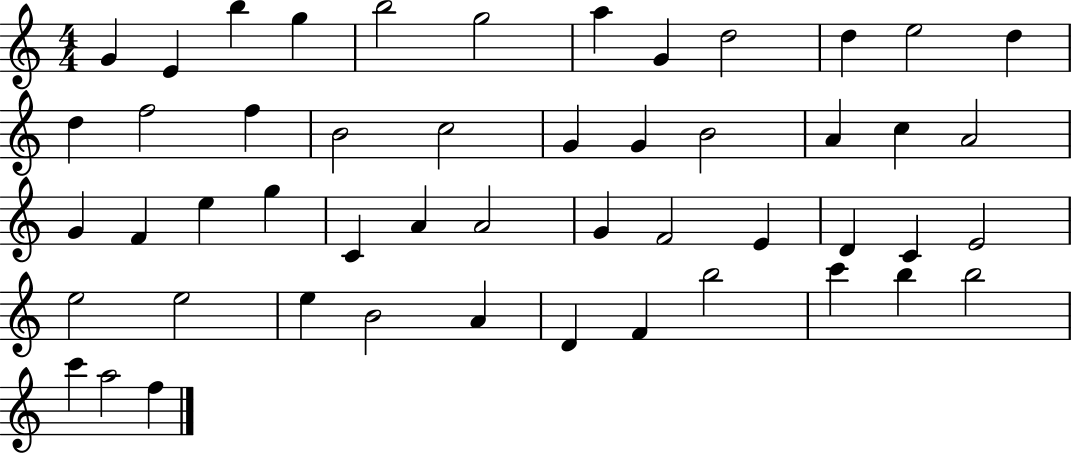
{
  \clef treble
  \numericTimeSignature
  \time 4/4
  \key c \major
  g'4 e'4 b''4 g''4 | b''2 g''2 | a''4 g'4 d''2 | d''4 e''2 d''4 | \break d''4 f''2 f''4 | b'2 c''2 | g'4 g'4 b'2 | a'4 c''4 a'2 | \break g'4 f'4 e''4 g''4 | c'4 a'4 a'2 | g'4 f'2 e'4 | d'4 c'4 e'2 | \break e''2 e''2 | e''4 b'2 a'4 | d'4 f'4 b''2 | c'''4 b''4 b''2 | \break c'''4 a''2 f''4 | \bar "|."
}